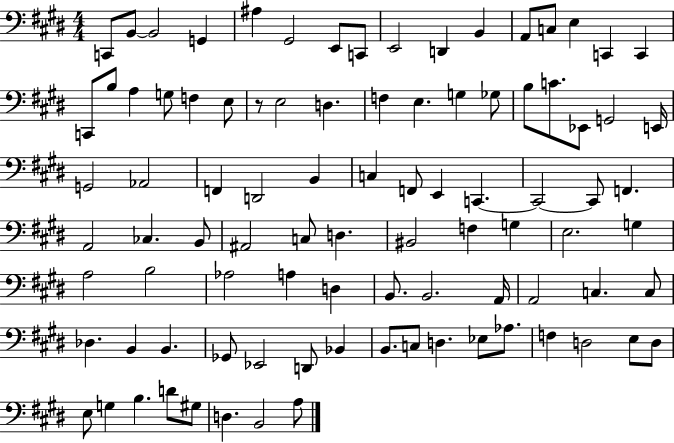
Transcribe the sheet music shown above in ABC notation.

X:1
T:
M:4/4
L:1/8
K:E clef=bass
=C,, B,,- B,,4 =G,,2 | ^A,2 G,,4 E,, =C,, | E,,4 =D,,2 B,,2 | A,, =C, E,2 =C,,2 =C,,2 |
=C,, B, A,2 =G, =F,2 E, | z E,4 =D,3 | =F,2 E,3 =G,2 _G, | B, =C3/2 _E,, =G,,4 =E,,/2 |
=G,,4 _A,,4 | =F,,2 =D,,4 B,,2 | =C,2 =F,, E,,2 =C,,3- | =C,,4- =C,, =F,,3 |
A,,4 _C,3 B,, | ^A,,4 =C, =D,3 | ^B,,4 =F,2 =G,2 | E,6 =G,2 |
A,4 B,4 | _A,4 =A,2 =D,2 | B,,3/2 B,,6 A,,/2 | A,,4 =C,3 =C, |
_D,3 B,,2 B,,3 | _G,, _E,,4 =D,, _B,,2 | B,,3/2 =C, =D,3 _E, _A,3/2 | =F,2 =D,4 E, =D, |
E, =G,2 B,3 =D ^G, | =D,3 B,,4 A, |]